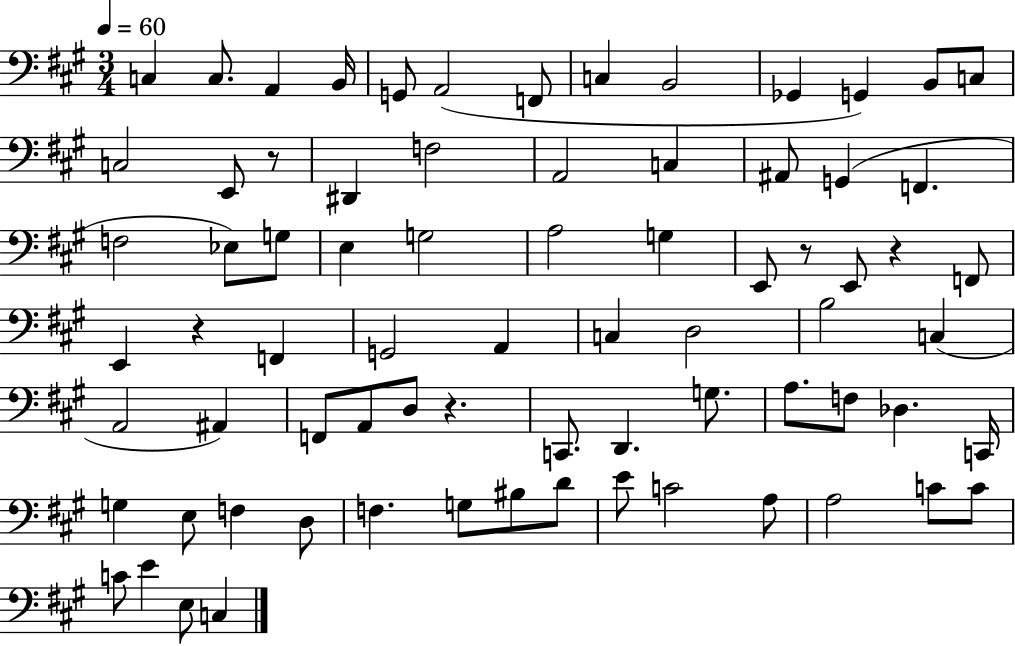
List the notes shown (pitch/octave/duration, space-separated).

C3/q C3/e. A2/q B2/s G2/e A2/h F2/e C3/q B2/h Gb2/q G2/q B2/e C3/e C3/h E2/e R/e D#2/q F3/h A2/h C3/q A#2/e G2/q F2/q. F3/h Eb3/e G3/e E3/q G3/h A3/h G3/q E2/e R/e E2/e R/q F2/e E2/q R/q F2/q G2/h A2/q C3/q D3/h B3/h C3/q A2/h A#2/q F2/e A2/e D3/e R/q. C2/e. D2/q. G3/e. A3/e. F3/e Db3/q. C2/s G3/q E3/e F3/q D3/e F3/q. G3/e B#3/e D4/e E4/e C4/h A3/e A3/h C4/e C4/e C4/e E4/q E3/e C3/q